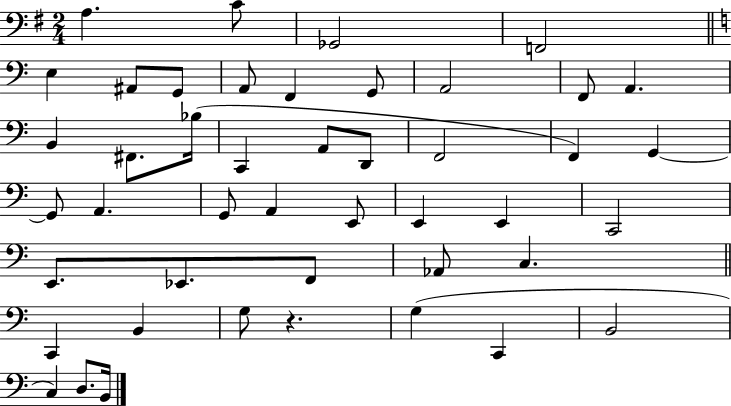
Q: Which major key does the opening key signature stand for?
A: G major